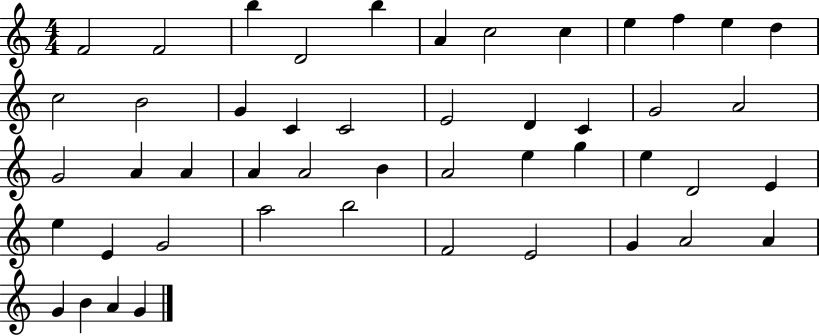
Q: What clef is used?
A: treble